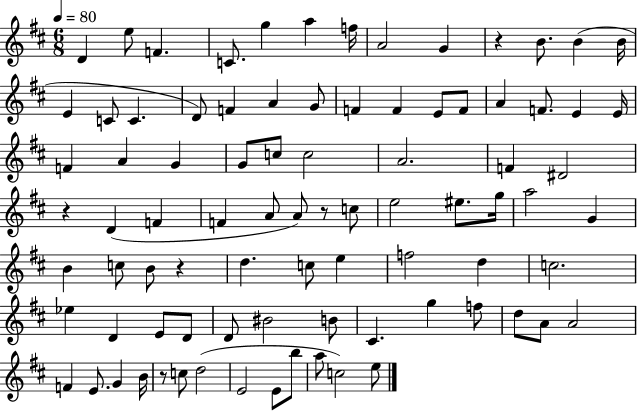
{
  \clef treble
  \numericTimeSignature
  \time 6/8
  \key d \major
  \tempo 4 = 80
  d'4 e''8 f'4. | c'8. g''4 a''4 f''16 | a'2 g'4 | r4 b'8. b'4( b'16 | \break e'4 c'8 c'4. | d'8) f'4 a'4 g'8 | f'4 f'4 e'8 f'8 | a'4 f'8. e'4 e'16 | \break f'4 a'4 g'4 | g'8 c''8 c''2 | a'2. | f'4 dis'2 | \break r4 d'4( f'4 | f'4 a'8 a'8) r8 c''8 | e''2 eis''8. g''16 | a''2 g'4 | \break b'4 c''8 b'8 r4 | d''4. c''8 e''4 | f''2 d''4 | c''2. | \break ees''4 d'4 e'8 d'8 | d'8 bis'2 b'8 | cis'4. g''4 f''8 | d''8 a'8 a'2 | \break f'4 e'8. g'4 b'16 | r8 c''8 d''2( | e'2 e'8 b''8 | a''8 c''2) e''8 | \break \bar "|."
}